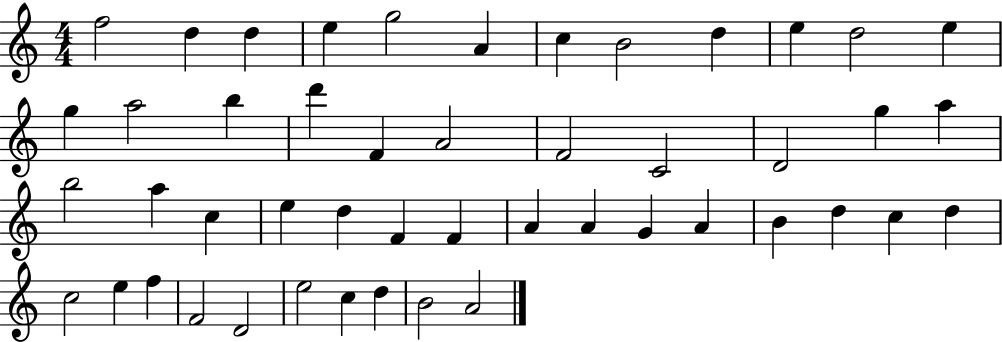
{
  \clef treble
  \numericTimeSignature
  \time 4/4
  \key c \major
  f''2 d''4 d''4 | e''4 g''2 a'4 | c''4 b'2 d''4 | e''4 d''2 e''4 | \break g''4 a''2 b''4 | d'''4 f'4 a'2 | f'2 c'2 | d'2 g''4 a''4 | \break b''2 a''4 c''4 | e''4 d''4 f'4 f'4 | a'4 a'4 g'4 a'4 | b'4 d''4 c''4 d''4 | \break c''2 e''4 f''4 | f'2 d'2 | e''2 c''4 d''4 | b'2 a'2 | \break \bar "|."
}